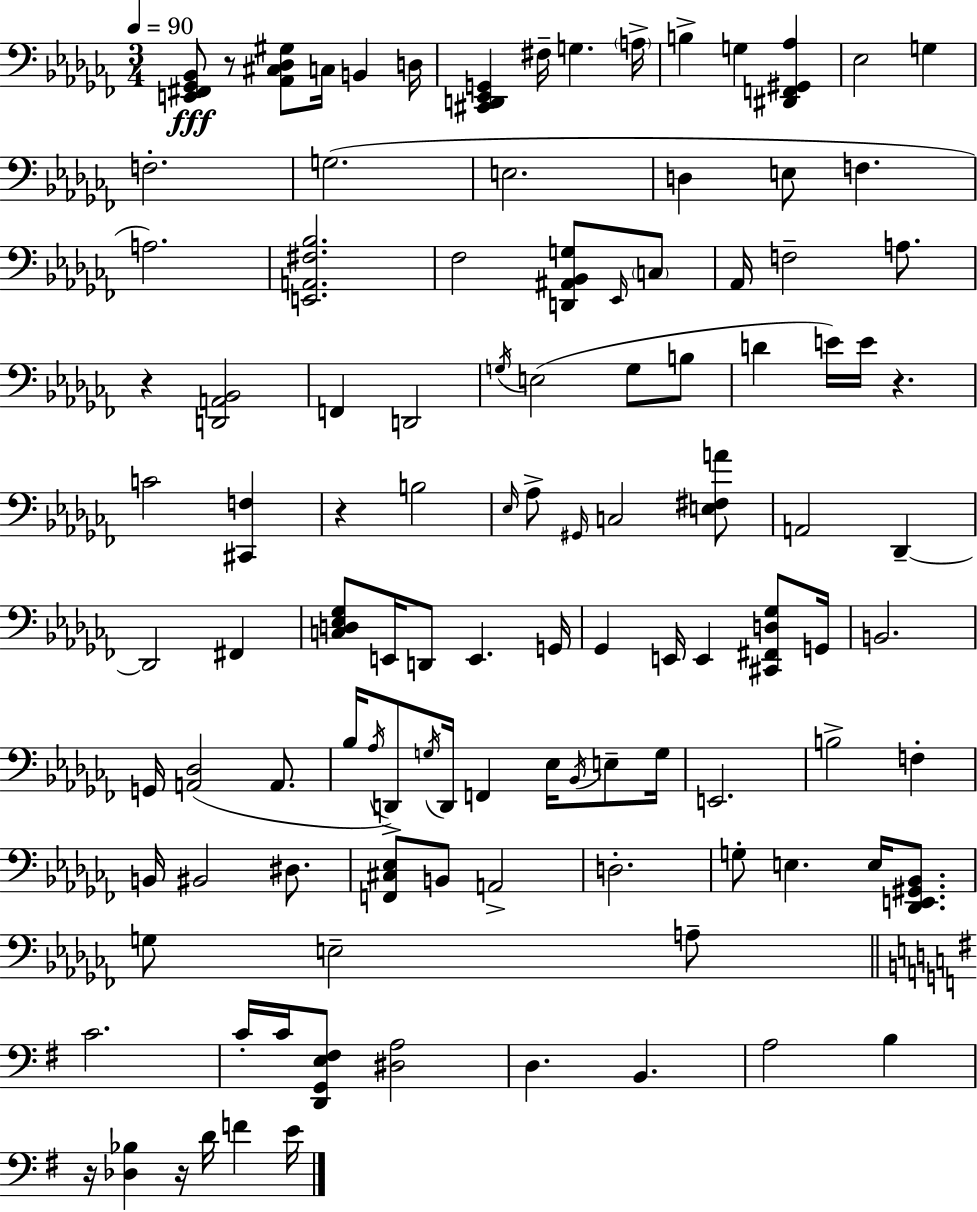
[E2,F#2,Gb2,Bb2]/e R/e [Ab2,C#3,Db3,G#3]/e C3/s B2/q D3/s [C#2,D2,Eb2,G2]/q F#3/s G3/q. A3/s B3/q G3/q [D#2,F2,G#2,Ab3]/q Eb3/h G3/q F3/h. G3/h. E3/h. D3/q E3/e F3/q. A3/h. [E2,A2,F#3,Bb3]/h. Fb3/h [D2,A#2,Bb2,G3]/e {Eb2/s} C3/e Ab2/s F3/h A3/e. R/q [D2,A2,Bb2]/h F2/q D2/h {G3/s} E3/h G3/e B3/e D4/q E4/s E4/s R/q. C4/h [C#2,F3]/q R/q B3/h {Eb3/s} Ab3/e {G#2/s} C3/h [E3,F#3,A4]/e A2/h Db2/q Db2/h F#2/q [C3,D3,Eb3,Gb3]/e E2/s D2/e E2/q. G2/s Gb2/q E2/s E2/q [C#2,F#2,D3,Gb3]/e G2/s B2/h. G2/s [A2,Db3]/h A2/e. Bb3/s {Ab3/s} D2/e {G3/s} D2/s F2/q Eb3/s {Bb2/s} E3/e G3/s E2/h. B3/h F3/q B2/s B#2/h D#3/e. [F2,C#3,Eb3]/e B2/e A2/h D3/h. G3/e E3/q. E3/s [Db2,E2,G#2,Bb2]/e. G3/e E3/h A3/e C4/h. C4/s C4/s [D2,G2,E3,F#3]/e [D#3,A3]/h D3/q. B2/q. A3/h B3/q R/s [Db3,Bb3]/q R/s D4/s F4/q E4/s